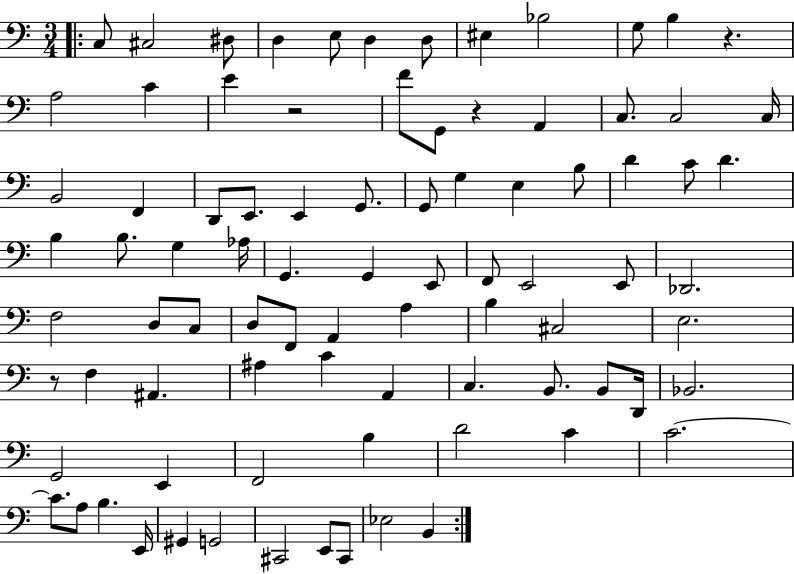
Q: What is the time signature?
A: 3/4